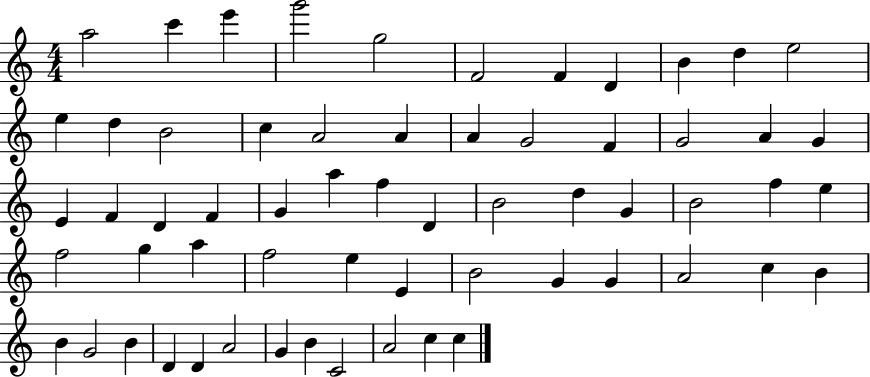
{
  \clef treble
  \numericTimeSignature
  \time 4/4
  \key c \major
  a''2 c'''4 e'''4 | g'''2 g''2 | f'2 f'4 d'4 | b'4 d''4 e''2 | \break e''4 d''4 b'2 | c''4 a'2 a'4 | a'4 g'2 f'4 | g'2 a'4 g'4 | \break e'4 f'4 d'4 f'4 | g'4 a''4 f''4 d'4 | b'2 d''4 g'4 | b'2 f''4 e''4 | \break f''2 g''4 a''4 | f''2 e''4 e'4 | b'2 g'4 g'4 | a'2 c''4 b'4 | \break b'4 g'2 b'4 | d'4 d'4 a'2 | g'4 b'4 c'2 | a'2 c''4 c''4 | \break \bar "|."
}